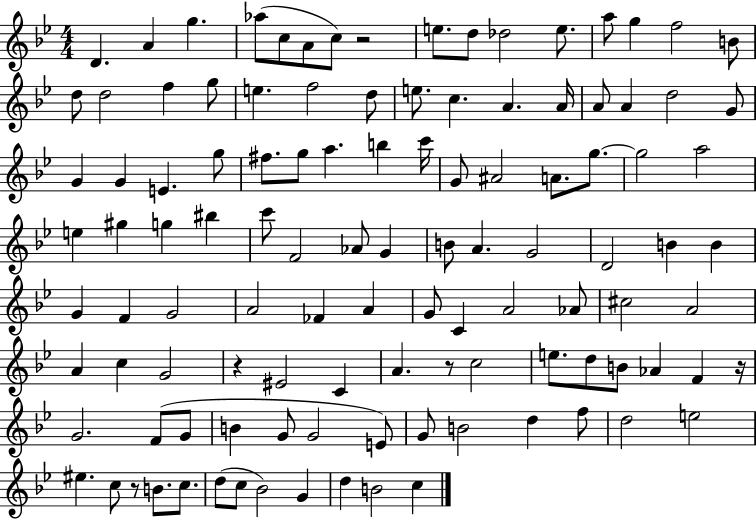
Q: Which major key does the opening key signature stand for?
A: Bb major